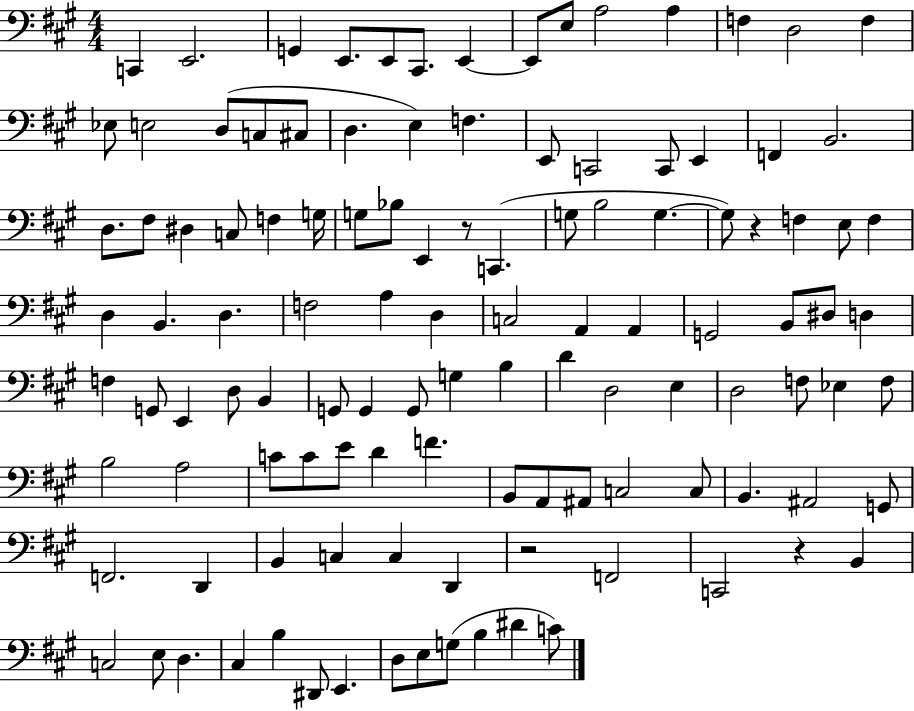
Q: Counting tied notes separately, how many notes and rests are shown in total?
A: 116